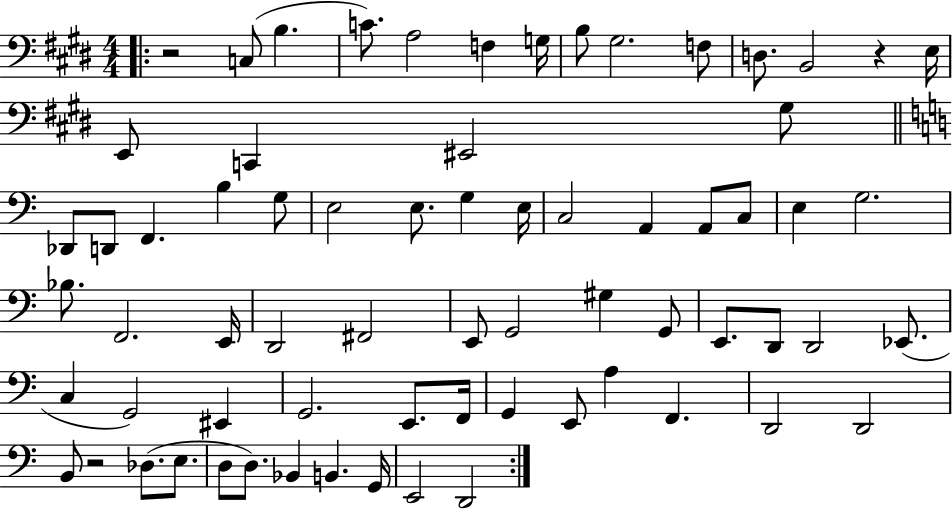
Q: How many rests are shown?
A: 3